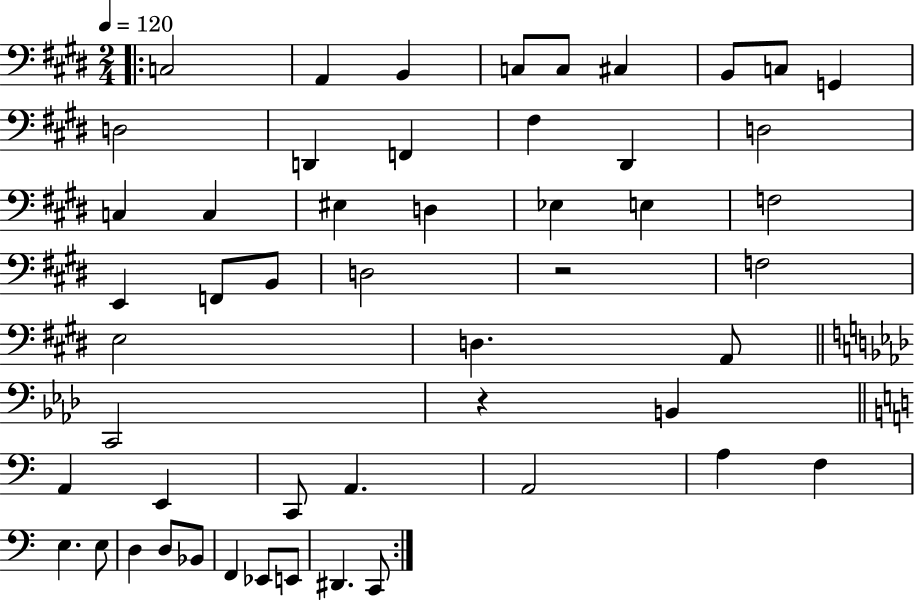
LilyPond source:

{
  \clef bass
  \numericTimeSignature
  \time 2/4
  \key e \major
  \tempo 4 = 120
  \repeat volta 2 { \bar ".|:" c2 | a,4 b,4 | c8 c8 cis4 | b,8 c8 g,4 | \break d2 | d,4 f,4 | fis4 dis,4 | d2 | \break c4 c4 | eis4 d4 | ees4 e4 | f2 | \break e,4 f,8 b,8 | d2 | r2 | f2 | \break e2 | d4. a,8 | \bar "||" \break \key f \minor c,2 | r4 b,4 | \bar "||" \break \key c \major a,4 e,4 | c,8 a,4. | a,2 | a4 f4 | \break e4. e8 | d4 d8 bes,8 | f,4 ees,8 e,8 | dis,4. c,8 | \break }
}